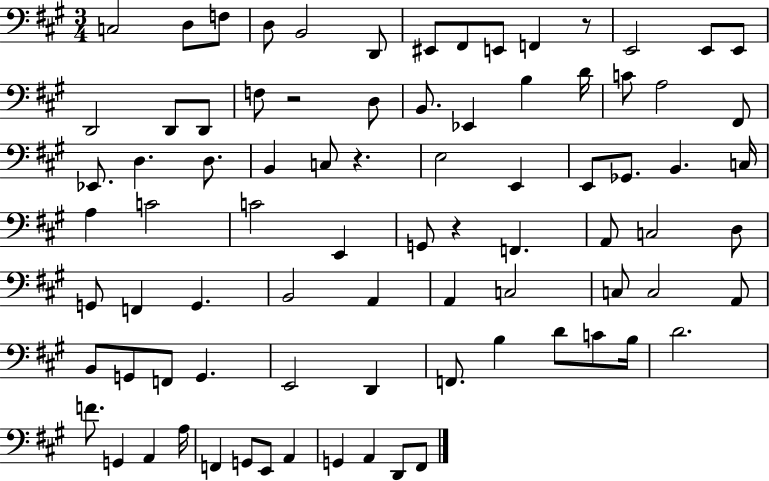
{
  \clef bass
  \numericTimeSignature
  \time 3/4
  \key a \major
  c2 d8 f8 | d8 b,2 d,8 | eis,8 fis,8 e,8 f,4 r8 | e,2 e,8 e,8 | \break d,2 d,8 d,8 | f8 r2 d8 | b,8. ees,4 b4 d'16 | c'8 a2 fis,8 | \break ees,8. d4. d8. | b,4 c8 r4. | e2 e,4 | e,8 ges,8. b,4. c16 | \break a4 c'2 | c'2 e,4 | g,8 r4 f,4. | a,8 c2 d8 | \break g,8 f,4 g,4. | b,2 a,4 | a,4 c2 | c8 c2 a,8 | \break b,8 g,8 f,8 g,4. | e,2 d,4 | f,8. b4 d'8 c'8 b16 | d'2. | \break f'8. g,4 a,4 a16 | f,4 g,8 e,8 a,4 | g,4 a,4 d,8 fis,8 | \bar "|."
}